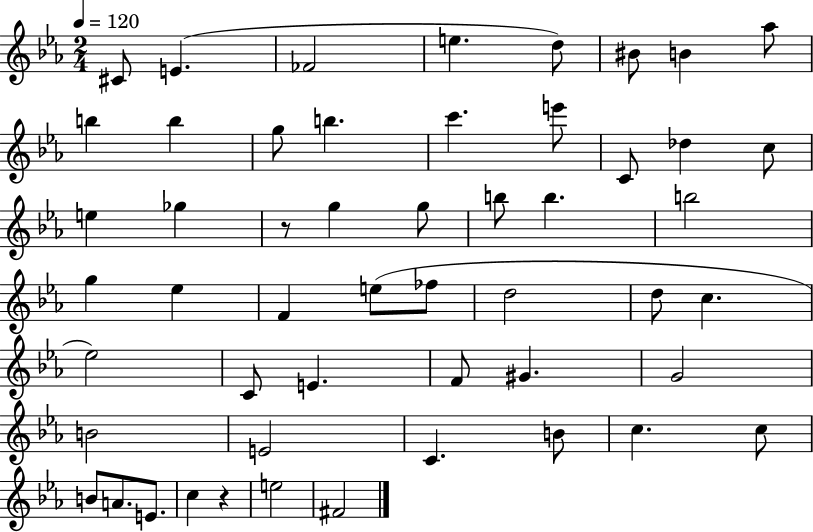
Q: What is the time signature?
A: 2/4